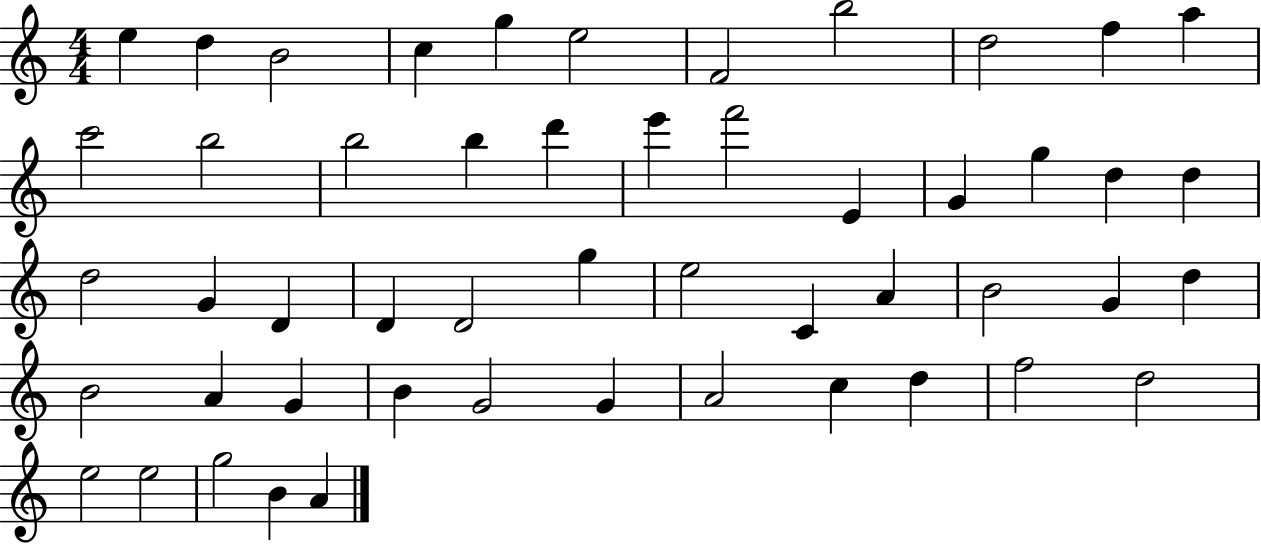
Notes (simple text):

E5/q D5/q B4/h C5/q G5/q E5/h F4/h B5/h D5/h F5/q A5/q C6/h B5/h B5/h B5/q D6/q E6/q F6/h E4/q G4/q G5/q D5/q D5/q D5/h G4/q D4/q D4/q D4/h G5/q E5/h C4/q A4/q B4/h G4/q D5/q B4/h A4/q G4/q B4/q G4/h G4/q A4/h C5/q D5/q F5/h D5/h E5/h E5/h G5/h B4/q A4/q